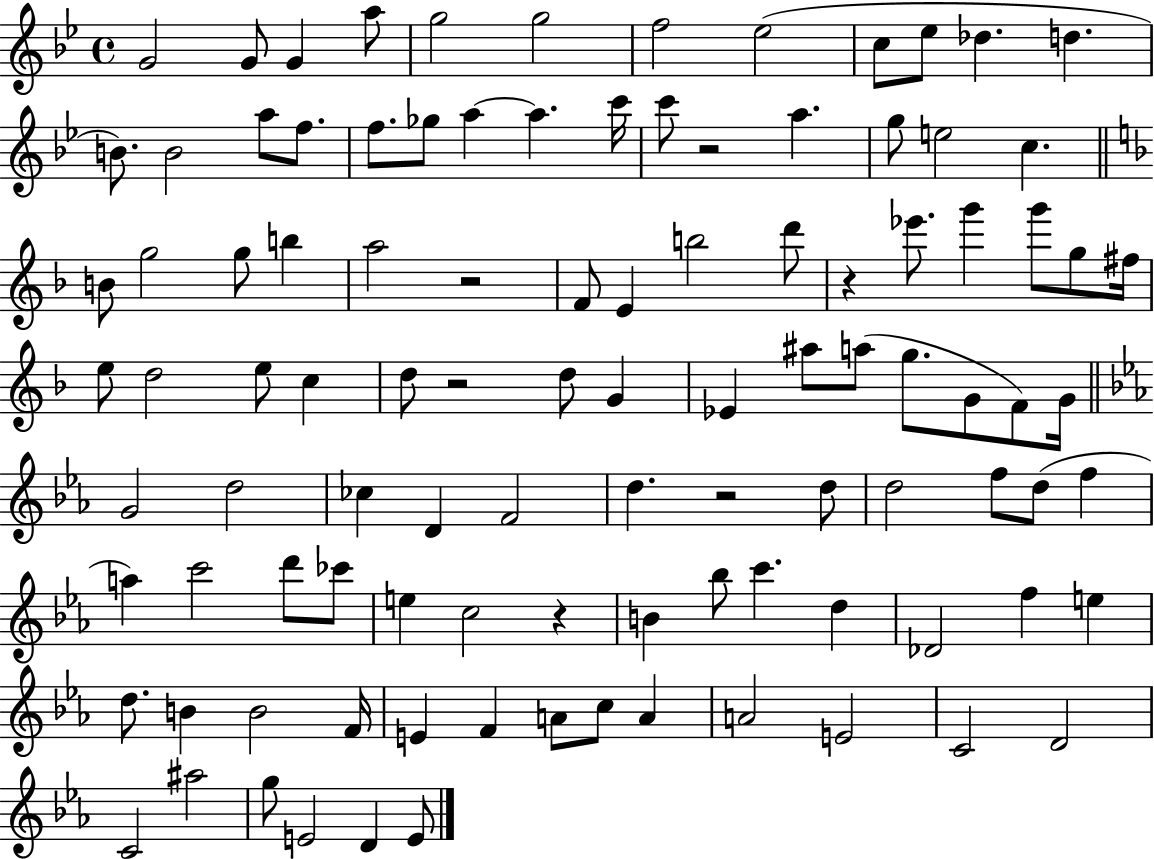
{
  \clef treble
  \time 4/4
  \defaultTimeSignature
  \key bes \major
  g'2 g'8 g'4 a''8 | g''2 g''2 | f''2 ees''2( | c''8 ees''8 des''4. d''4. | \break b'8.) b'2 a''8 f''8. | f''8. ges''8 a''4~ a''4. c'''16 | c'''8 r2 a''4. | g''8 e''2 c''4. | \break \bar "||" \break \key d \minor b'8 g''2 g''8 b''4 | a''2 r2 | f'8 e'4 b''2 d'''8 | r4 ees'''8. g'''4 g'''8 g''8 fis''16 | \break e''8 d''2 e''8 c''4 | d''8 r2 d''8 g'4 | ees'4 ais''8 a''8( g''8. g'8 f'8) g'16 | \bar "||" \break \key ees \major g'2 d''2 | ces''4 d'4 f'2 | d''4. r2 d''8 | d''2 f''8 d''8( f''4 | \break a''4) c'''2 d'''8 ces'''8 | e''4 c''2 r4 | b'4 bes''8 c'''4. d''4 | des'2 f''4 e''4 | \break d''8. b'4 b'2 f'16 | e'4 f'4 a'8 c''8 a'4 | a'2 e'2 | c'2 d'2 | \break c'2 ais''2 | g''8 e'2 d'4 e'8 | \bar "|."
}